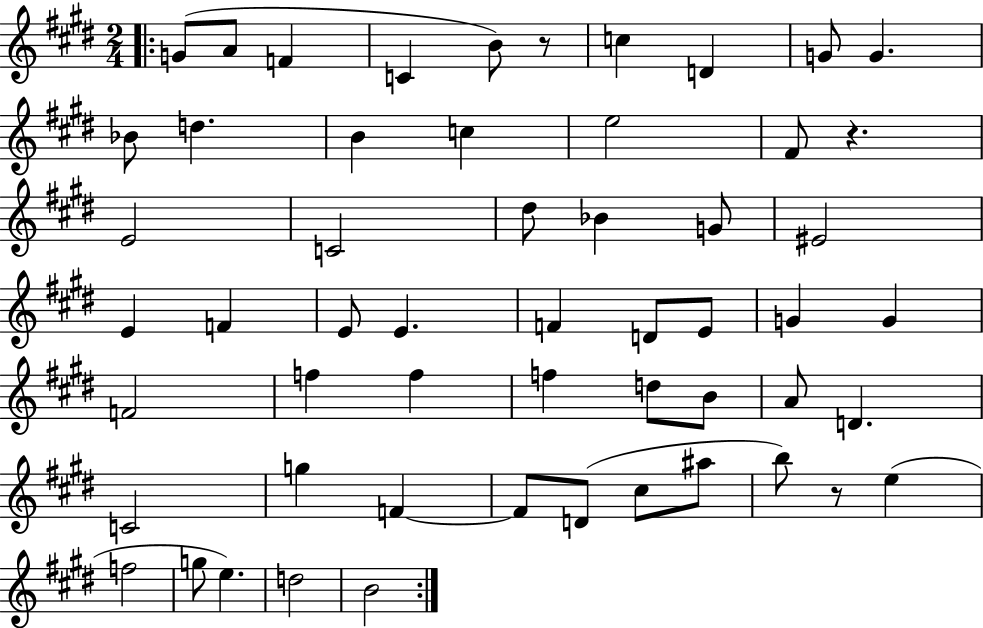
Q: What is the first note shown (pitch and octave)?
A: G4